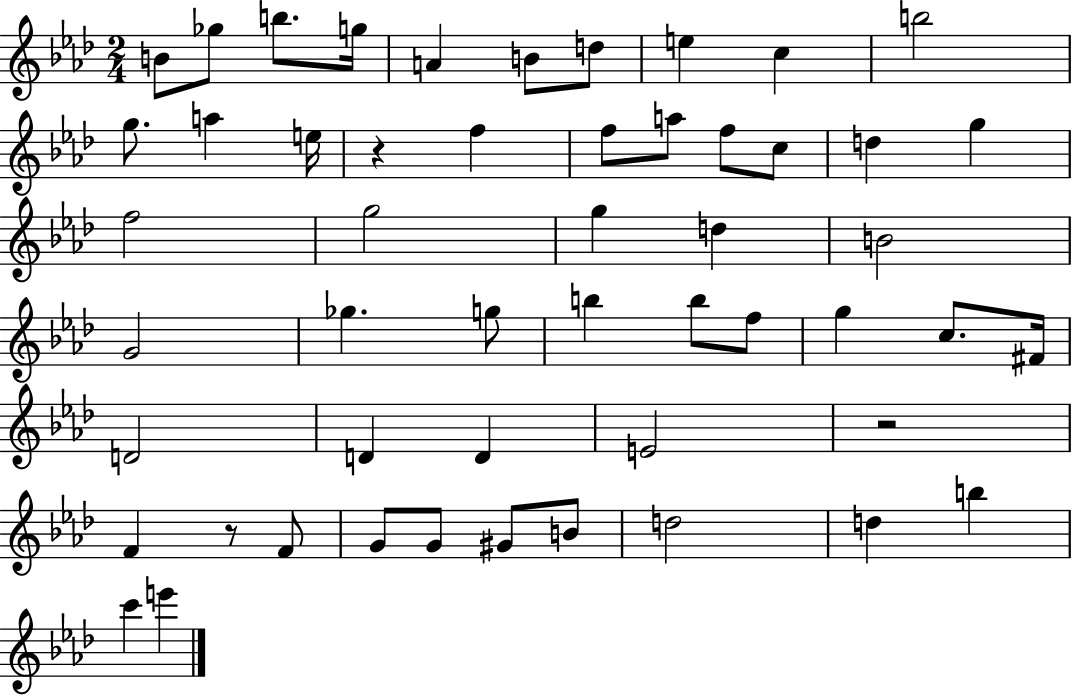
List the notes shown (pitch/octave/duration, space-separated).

B4/e Gb5/e B5/e. G5/s A4/q B4/e D5/e E5/q C5/q B5/h G5/e. A5/q E5/s R/q F5/q F5/e A5/e F5/e C5/e D5/q G5/q F5/h G5/h G5/q D5/q B4/h G4/h Gb5/q. G5/e B5/q B5/e F5/e G5/q C5/e. F#4/s D4/h D4/q D4/q E4/h R/h F4/q R/e F4/e G4/e G4/e G#4/e B4/e D5/h D5/q B5/q C6/q E6/q